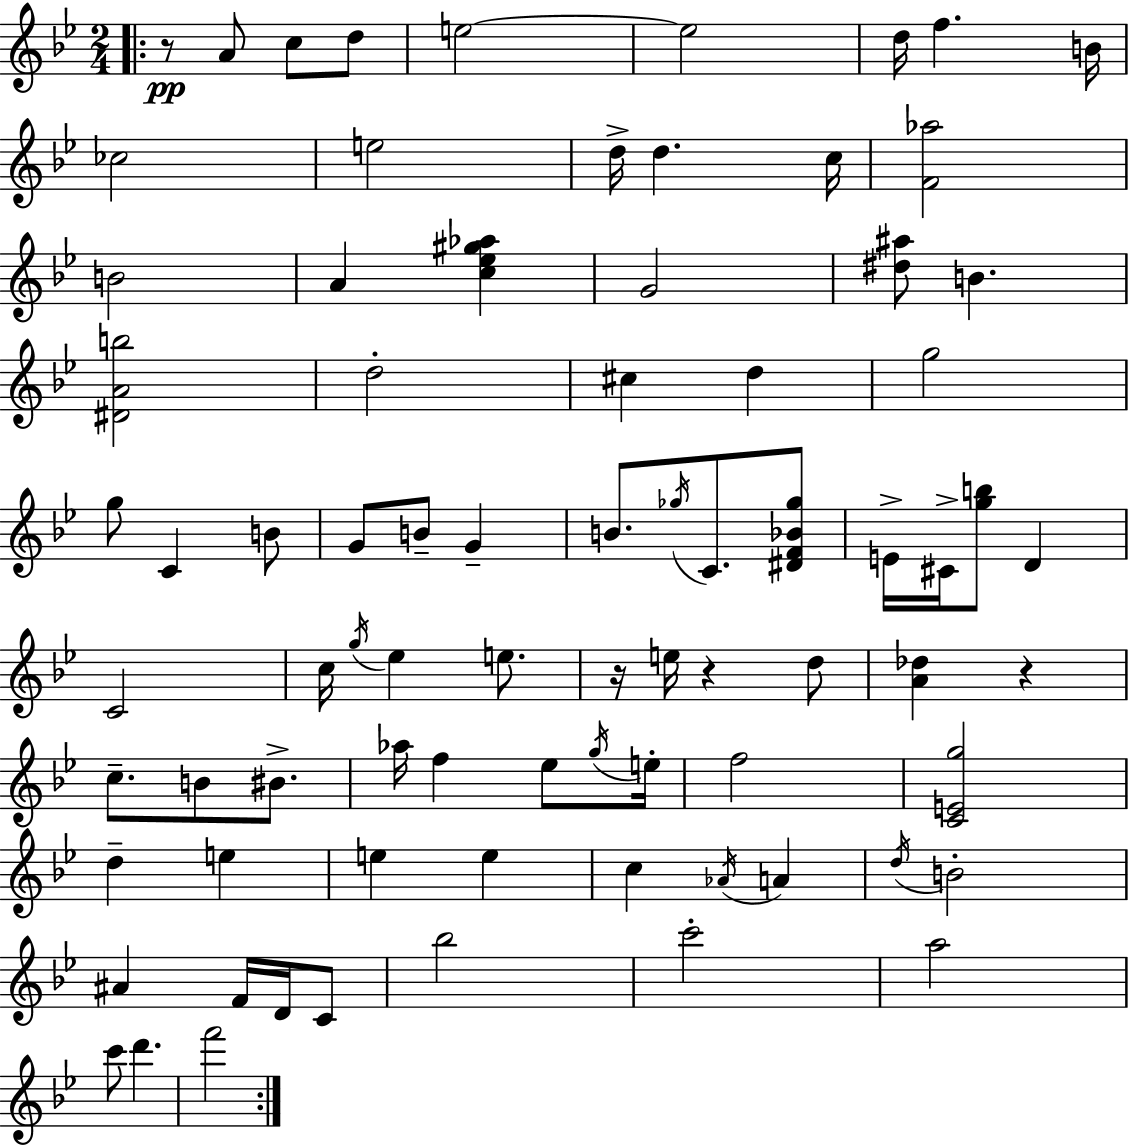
X:1
T:
M:2/4
L:1/8
K:Bb
|: !pp!z A c d | =e4- | =e4 | d/2 f3 =B/2 |
_c4 | =e4 | !accent!d/2 d3 c/2 | [F_a]4 |
=B4 | A2 [ce^g_a]2 | G4 | [^d^a] =B3 |
[^DA=b]4 | .d4 | ^c2 d2 | g4 |
g C2 =B | G !tenuto!=B !tenuto!G2 | =B3/2 {/_g/2} C3/2 [^DF_B_g] | !accent!=E/2 !accent!^C/2 [g=b] D2 |
C4 | c/2 {/g/2} e2 =e3/2 | z/2 =e/2 z2 d | [A_d]2 z2 |
!tenuto!c3/2 =B !accent!^B3/2 | _a/2 f2 e {/g/2} .=e/2 | f4 | [C=Eg]4 |
!tenuto!d2 =e2 | =e2 =e2 | c2 {/_A/2} =A2 | {/d/2} .=B4 |
^A2 F/2 D/2 C | b4 | .c'4 | a4 |
c' d'3 | f'4 :|